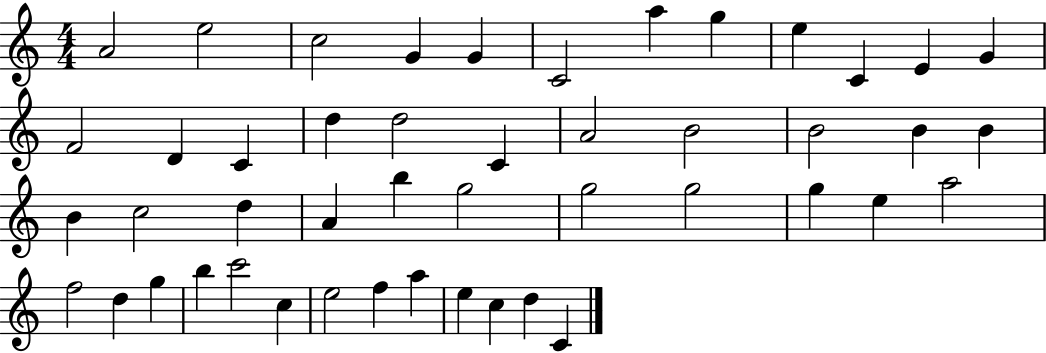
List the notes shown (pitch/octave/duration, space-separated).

A4/h E5/h C5/h G4/q G4/q C4/h A5/q G5/q E5/q C4/q E4/q G4/q F4/h D4/q C4/q D5/q D5/h C4/q A4/h B4/h B4/h B4/q B4/q B4/q C5/h D5/q A4/q B5/q G5/h G5/h G5/h G5/q E5/q A5/h F5/h D5/q G5/q B5/q C6/h C5/q E5/h F5/q A5/q E5/q C5/q D5/q C4/q